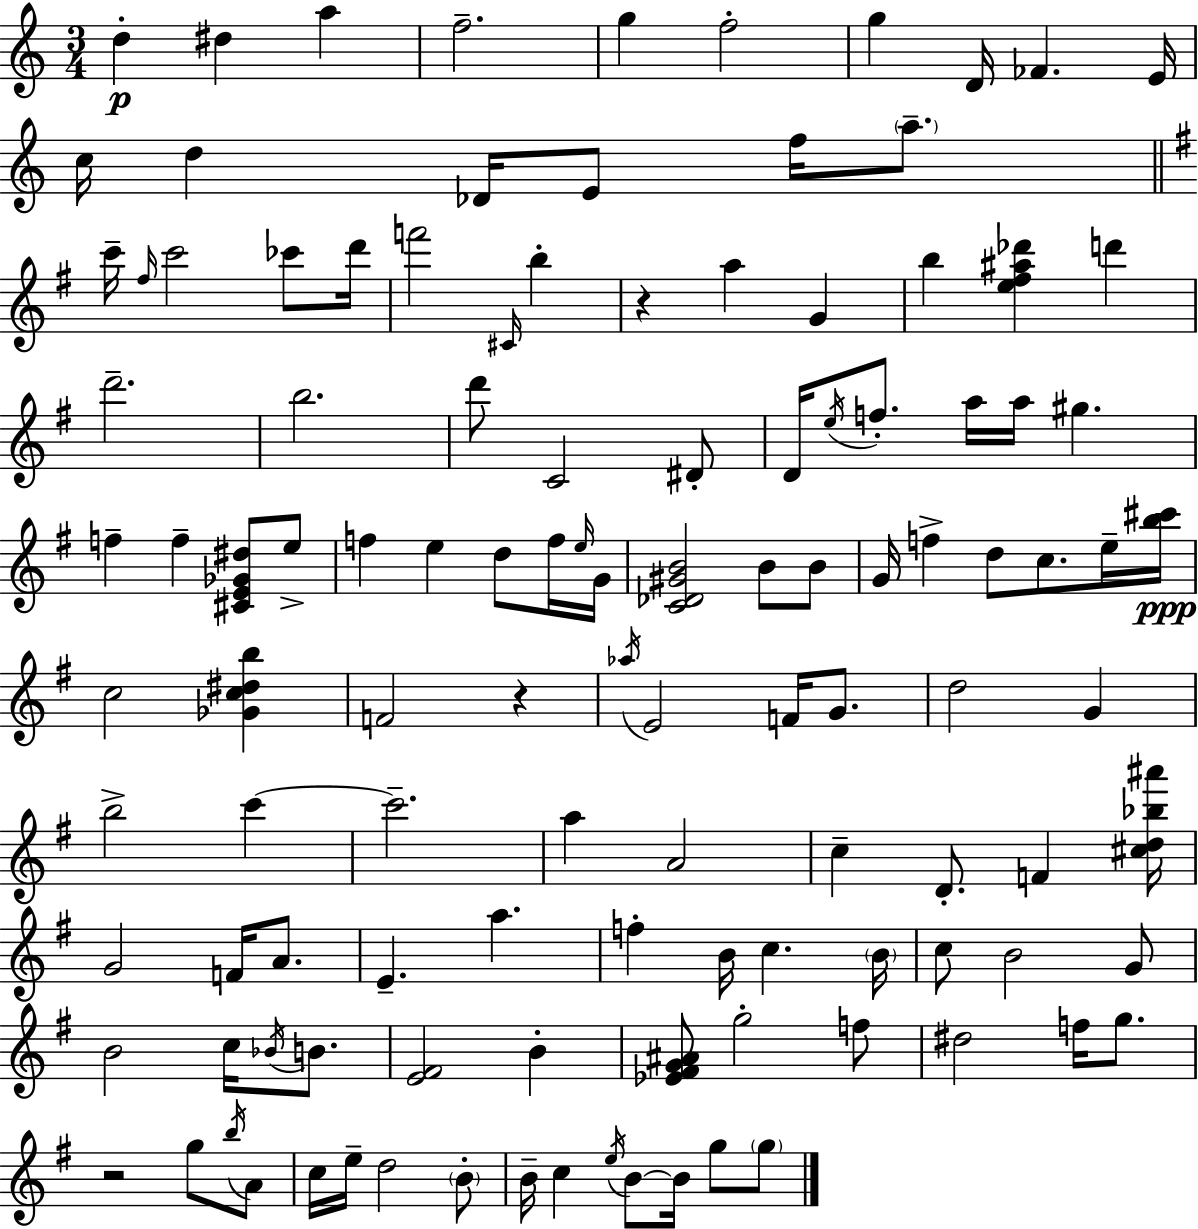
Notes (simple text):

D5/q D#5/q A5/q F5/h. G5/q F5/h G5/q D4/s Fb4/q. E4/s C5/s D5/q Db4/s E4/e F5/s A5/e. C6/s {F#5/s} C6/h Cb6/e D6/s F6/h {C#4/s} B5/q R/q A5/q G4/q B5/q [E5,F#5,A#5,Db6]/q D6/q D6/h. B5/h. D6/e C4/h D#4/e D4/s {E5/s} F5/e. A5/s A5/s G#5/q. F5/q F5/q [C#4,E4,Gb4,D#5]/e E5/e F5/q E5/q D5/e F5/s {E5/s} G4/s [C4,Db4,G#4,B4]/h B4/e B4/e G4/s F5/q D5/e C5/e. E5/s [B5,C#6]/s C5/h [Gb4,C5,D#5,B5]/q F4/h R/q {Ab5/s} E4/h F4/s G4/e. D5/h G4/q B5/h C6/q C6/h. A5/q A4/h C5/q D4/e. F4/q [C#5,D5,Bb5,A#6]/s G4/h F4/s A4/e. E4/q. A5/q. F5/q B4/s C5/q. B4/s C5/e B4/h G4/e B4/h C5/s {Bb4/s} B4/e. [E4,F#4]/h B4/q [Eb4,F#4,G4,A#4]/e G5/h F5/e D#5/h F5/s G5/e. R/h G5/e {B5/s} A4/e C5/s E5/s D5/h B4/e B4/s C5/q {E5/s} B4/e B4/s G5/e G5/e